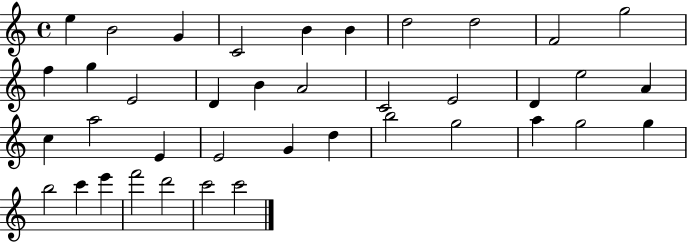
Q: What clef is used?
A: treble